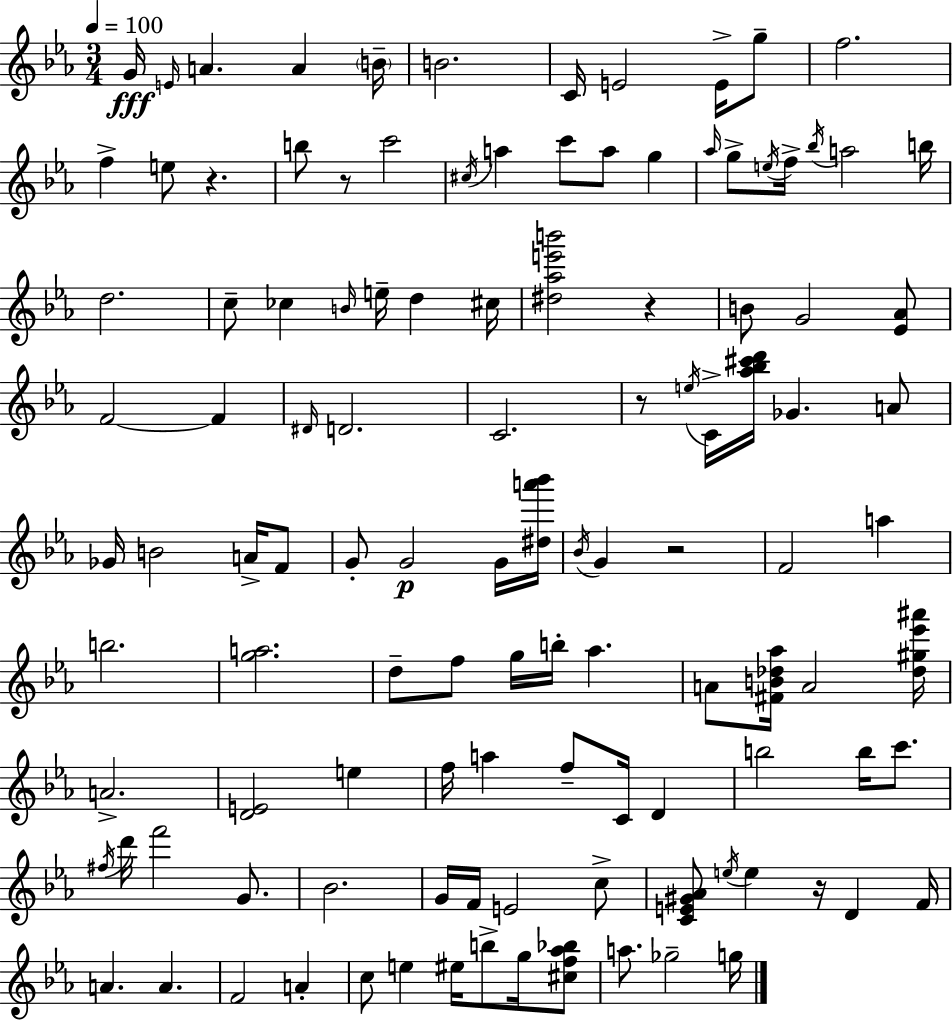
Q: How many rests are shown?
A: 6